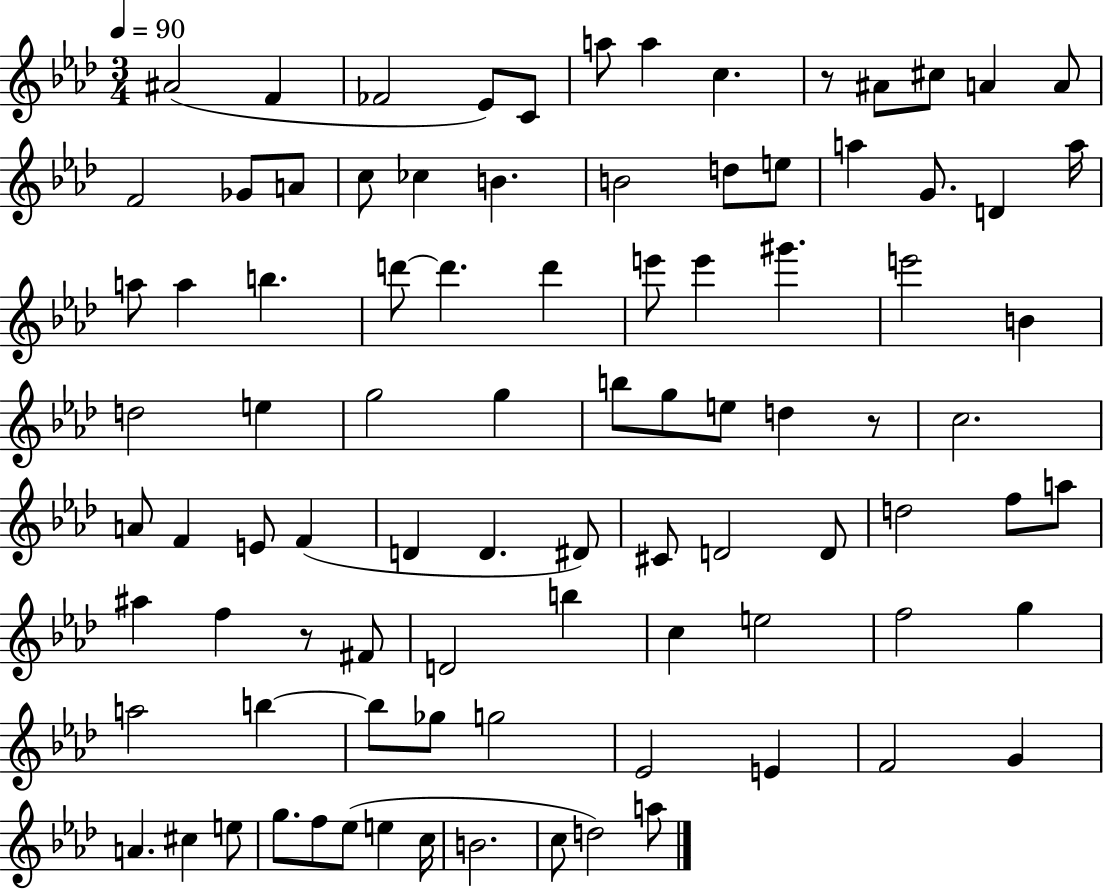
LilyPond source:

{
  \clef treble
  \numericTimeSignature
  \time 3/4
  \key aes \major
  \tempo 4 = 90
  ais'2( f'4 | fes'2 ees'8) c'8 | a''8 a''4 c''4. | r8 ais'8 cis''8 a'4 a'8 | \break f'2 ges'8 a'8 | c''8 ces''4 b'4. | b'2 d''8 e''8 | a''4 g'8. d'4 a''16 | \break a''8 a''4 b''4. | d'''8~ d'''4. d'''4 | e'''8 e'''4 gis'''4. | e'''2 b'4 | \break d''2 e''4 | g''2 g''4 | b''8 g''8 e''8 d''4 r8 | c''2. | \break a'8 f'4 e'8 f'4( | d'4 d'4. dis'8) | cis'8 d'2 d'8 | d''2 f''8 a''8 | \break ais''4 f''4 r8 fis'8 | d'2 b''4 | c''4 e''2 | f''2 g''4 | \break a''2 b''4~ | b''8 ges''8 g''2 | ees'2 e'4 | f'2 g'4 | \break a'4. cis''4 e''8 | g''8. f''8 ees''8( e''4 c''16 | b'2. | c''8 d''2) a''8 | \break \bar "|."
}